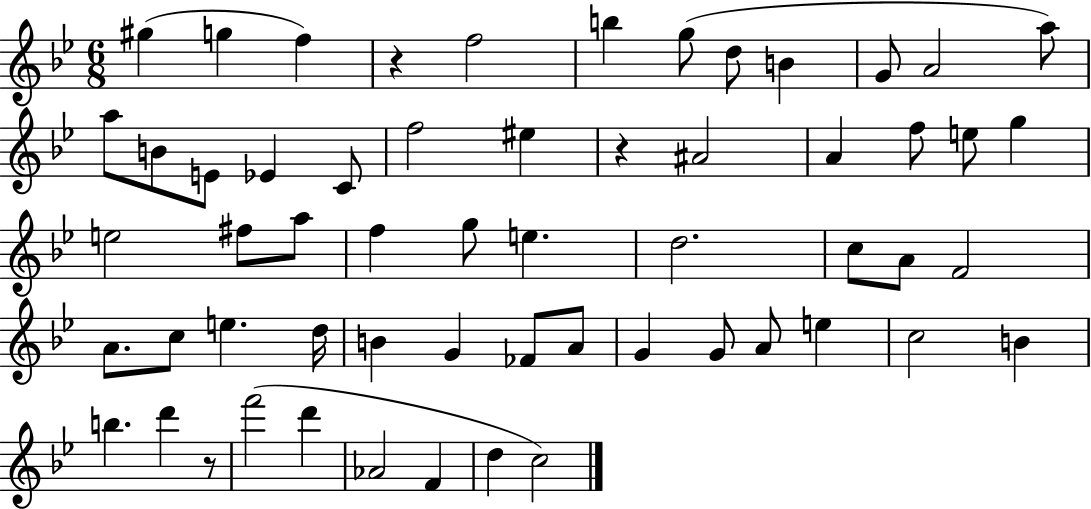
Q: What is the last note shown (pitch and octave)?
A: C5